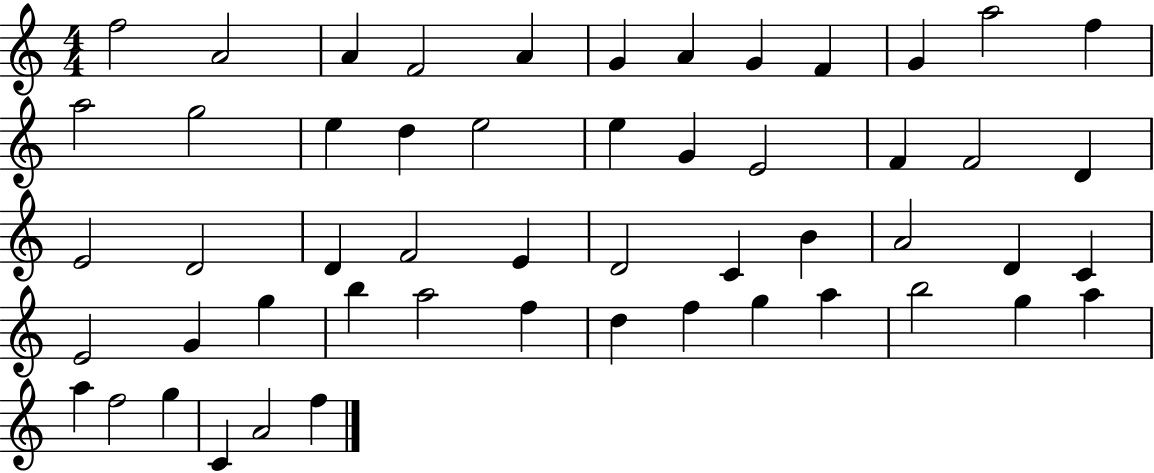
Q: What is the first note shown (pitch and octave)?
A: F5